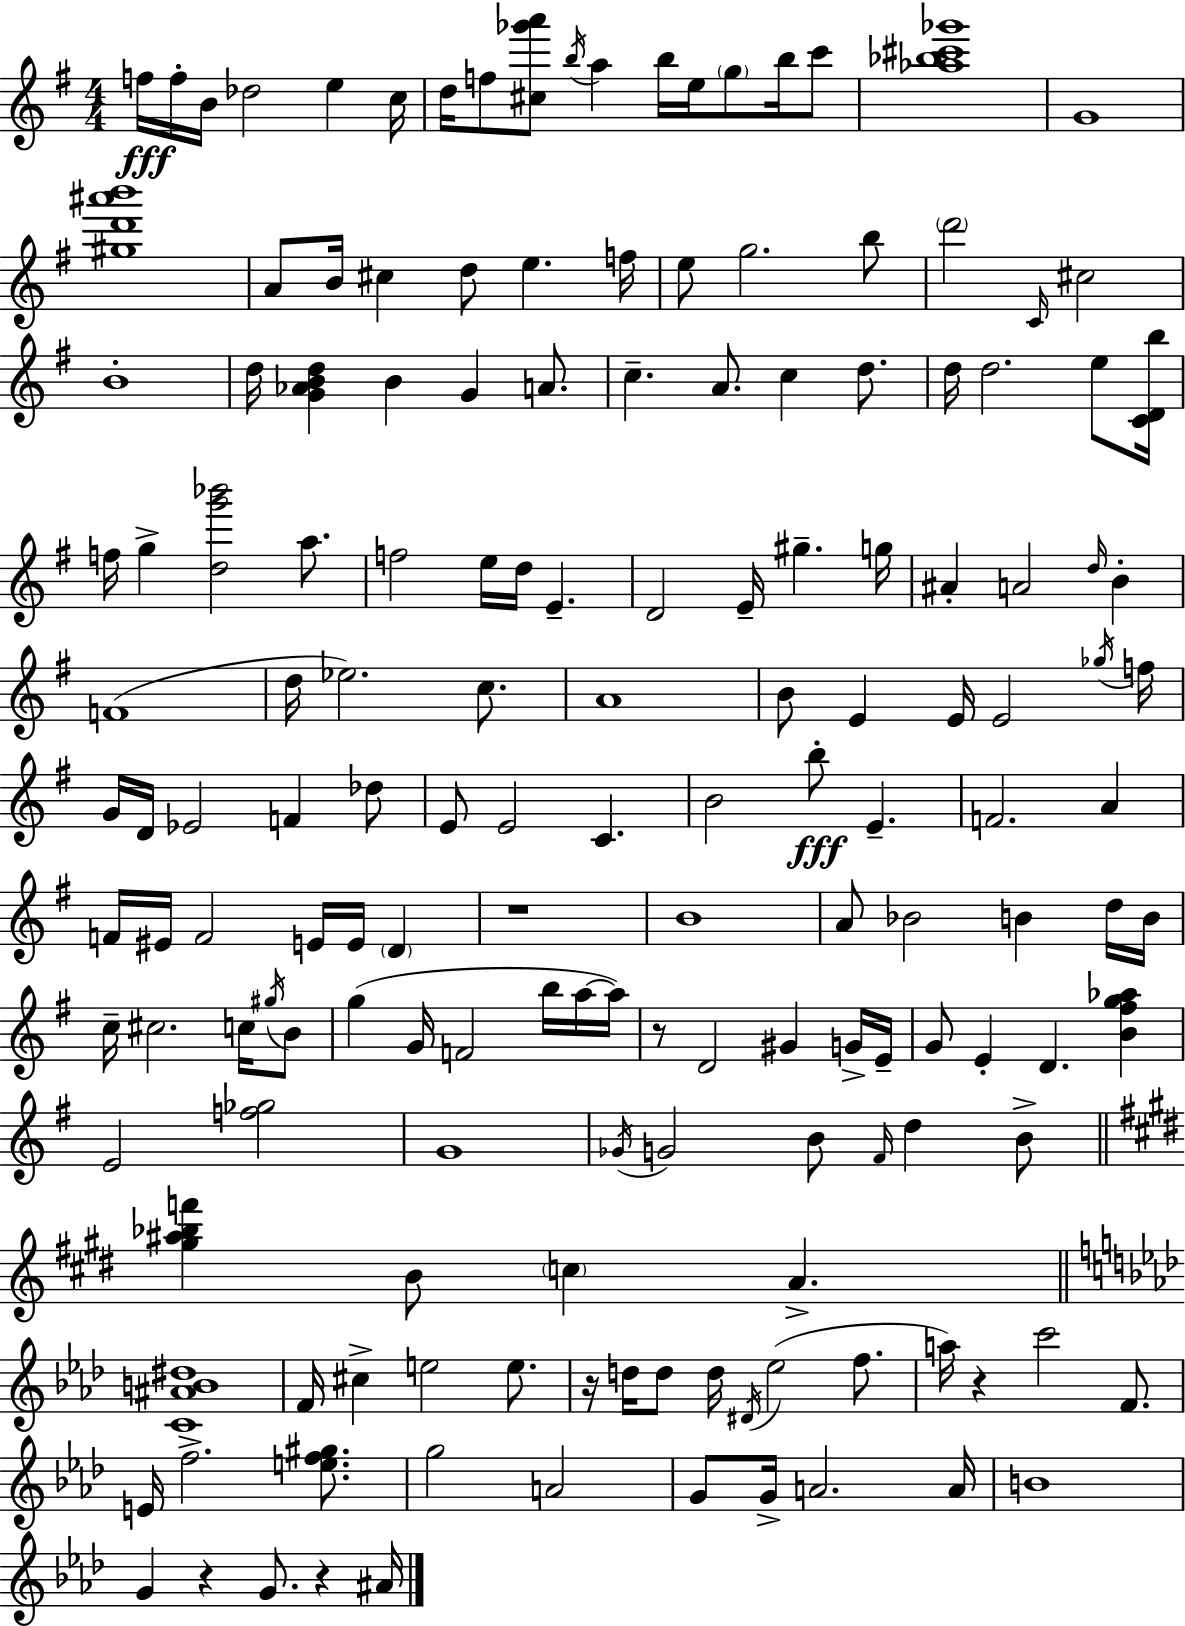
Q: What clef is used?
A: treble